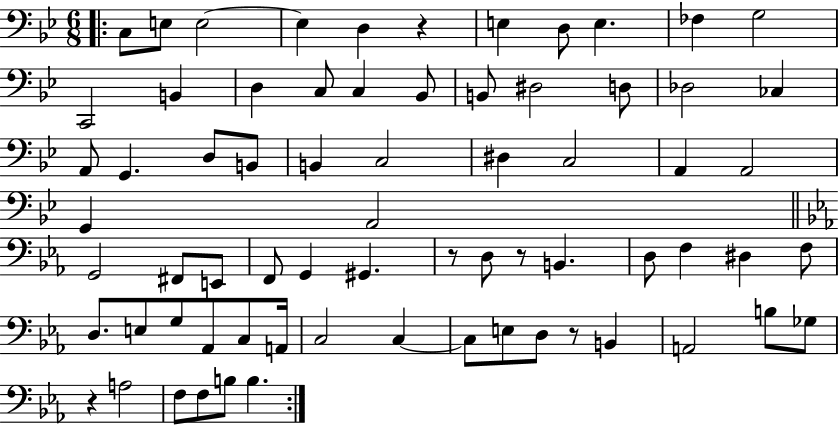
X:1
T:
M:6/8
L:1/8
K:Bb clef=bass
|: C, =E, =E,4- | =E,2 D,2 z2 | =E,2 D, =E,3 | _F,2 G,4 |
C,,4 =B,,2 | D,2 C, C,2 B,, | =B,, ^D,4 =D, | _D,4 _C,2 |
A,, G,,3 D, =B,, | =B,,2 C,4 | ^D,2 C,4 | A,,2 A,,4 |
G,,2 A,,4 ||
K:Cm clef=bass
G,,4 ^F,, =E,, | F,, G,,2 ^G,,3 | z D, z =B,,3 | D, F,2 ^D,2 F, |
D,3/2 =E, G, A,, C, =A,,/2 | C,4 C,2- | C, =E, D, z =B,,2 | =A,,4 =B, _G, |
z2 =A,4 | F, F, =B, =B,3 :|